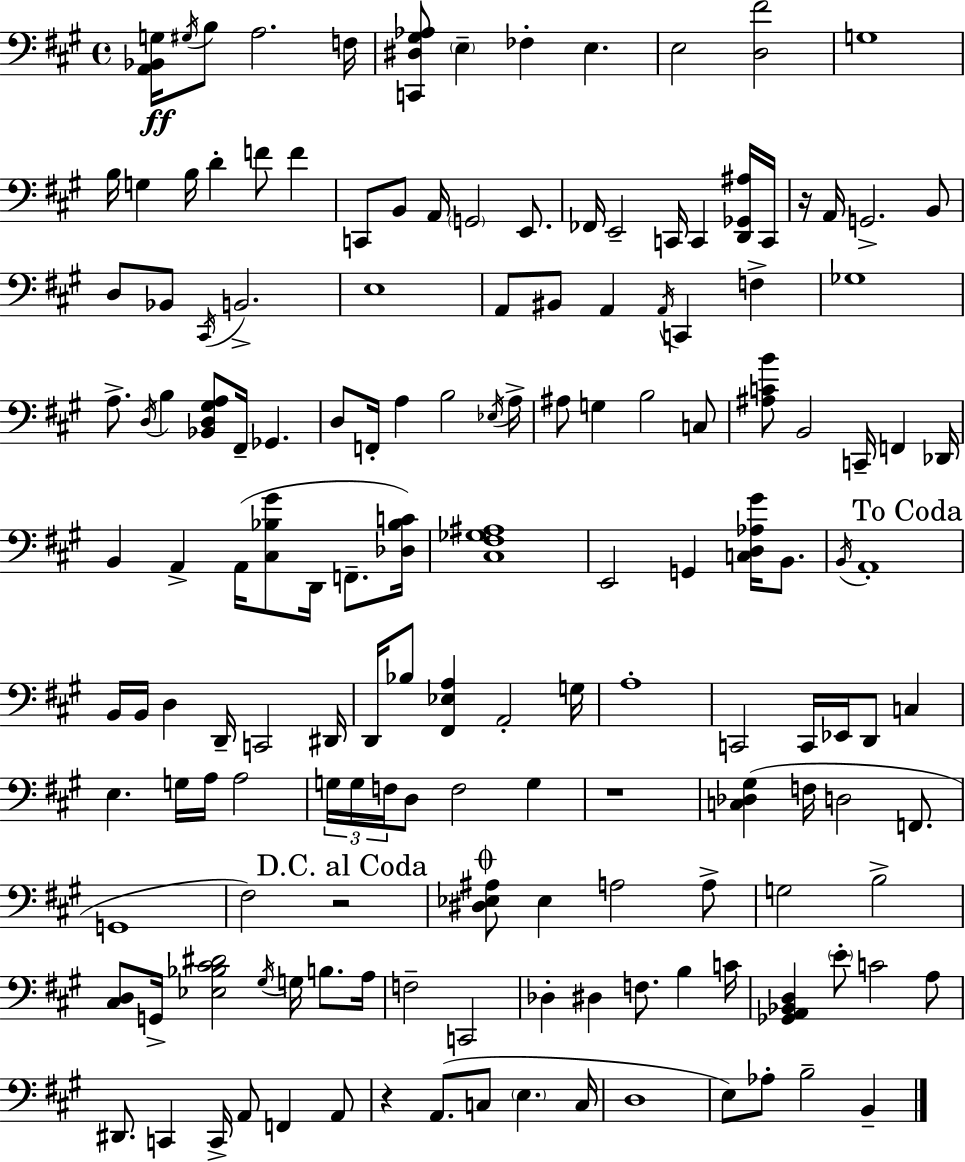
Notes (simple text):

[A2,Bb2,G3]/s {G#3/s} B3/e A3/h. F3/s [C2,D#3,G#3,Ab3]/e E3/q Fb3/q E3/q. E3/h [D3,F#4]/h G3/w B3/s G3/q B3/s D4/q F4/e F4/q C2/e B2/e A2/s G2/h E2/e. Fb2/s E2/h C2/s C2/q [D2,Gb2,A#3]/s C2/s R/s A2/s G2/h. B2/e D3/e Bb2/e {C#2/s} B2/h. E3/w A2/e B#2/e A2/q {A2/s} C2/q F3/q Gb3/w A3/e. {D3/s} B3/q [Bb2,D3,G#3,A3]/e F#2/s Gb2/q. D3/e F2/s A3/q B3/h {Eb3/s} A3/s A#3/e G3/q B3/h C3/e [A#3,C4,B4]/e B2/h C2/s F2/q Db2/s B2/q A2/q A2/s [C#3,Bb3,G#4]/e D2/s F2/e. [Db3,Bb3,C4]/s [C#3,F#3,Gb3,A#3]/w E2/h G2/q [C3,D3,Ab3,G#4]/s B2/e. {B2/s} A2/w B2/s B2/s D3/q D2/s C2/h D#2/s D2/s Bb3/e [F#2,Eb3,A3]/q A2/h G3/s A3/w C2/h C2/s Eb2/s D2/e C3/q E3/q. G3/s A3/s A3/h 3(G3/s G3/s F3/s) D3/e F3/h G3/q R/w [C3,Db3,G#3]/q F3/s D3/h F2/e. G2/w F#3/h R/h [D#3,Eb3,A#3]/e Eb3/q A3/h A3/e G3/h B3/h [C#3,D3]/e G2/s [Eb3,Bb3,C#4,D#4]/h {G#3/s} G3/s B3/e. A3/s F3/h C2/h Db3/q D#3/q F3/e. B3/q C4/s [Gb2,A2,Bb2,D3]/q E4/e C4/h A3/e D#2/e. C2/q C2/s A2/e F2/q A2/e R/q A2/e. C3/e E3/q. C3/s D3/w E3/e Ab3/e B3/h B2/q